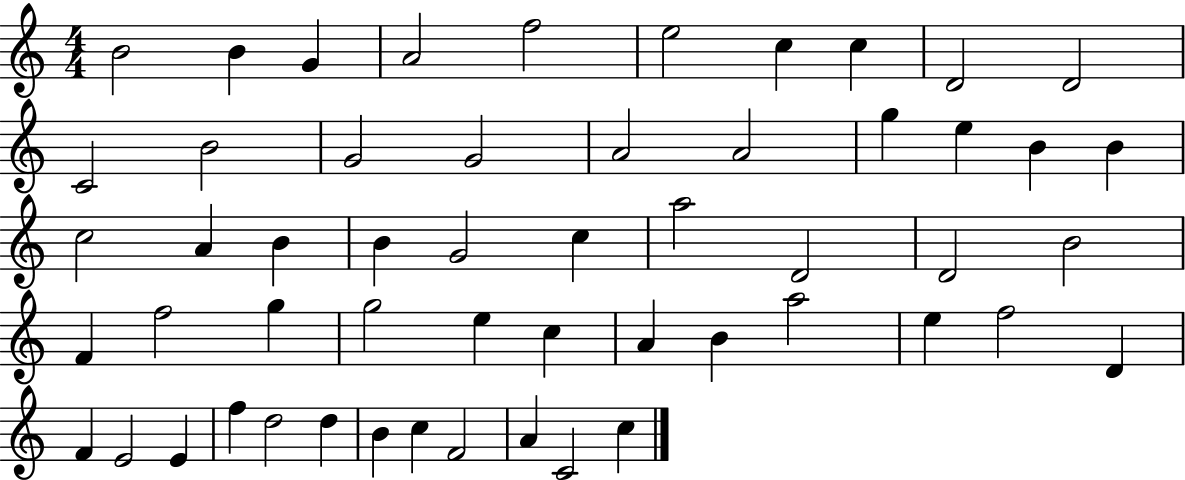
{
  \clef treble
  \numericTimeSignature
  \time 4/4
  \key c \major
  b'2 b'4 g'4 | a'2 f''2 | e''2 c''4 c''4 | d'2 d'2 | \break c'2 b'2 | g'2 g'2 | a'2 a'2 | g''4 e''4 b'4 b'4 | \break c''2 a'4 b'4 | b'4 g'2 c''4 | a''2 d'2 | d'2 b'2 | \break f'4 f''2 g''4 | g''2 e''4 c''4 | a'4 b'4 a''2 | e''4 f''2 d'4 | \break f'4 e'2 e'4 | f''4 d''2 d''4 | b'4 c''4 f'2 | a'4 c'2 c''4 | \break \bar "|."
}